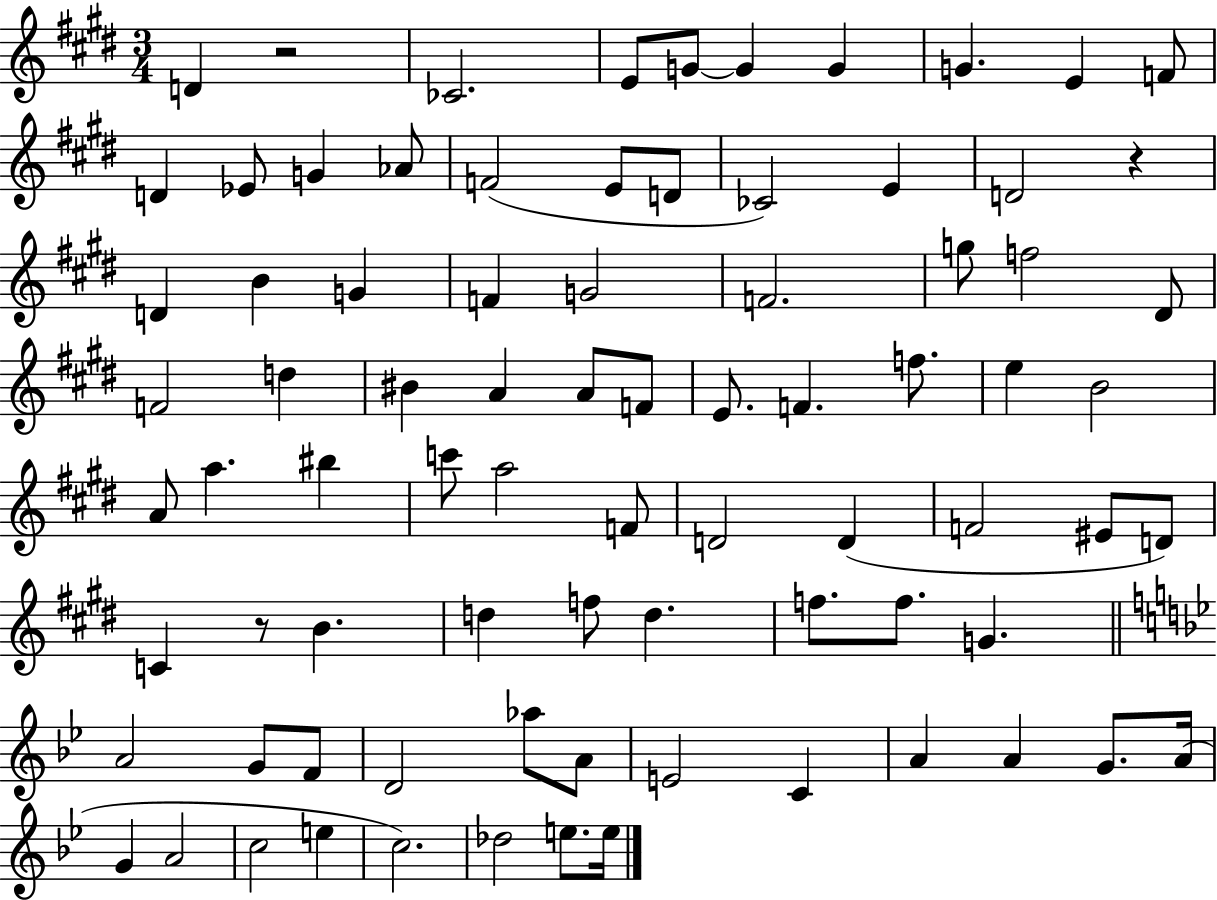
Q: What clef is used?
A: treble